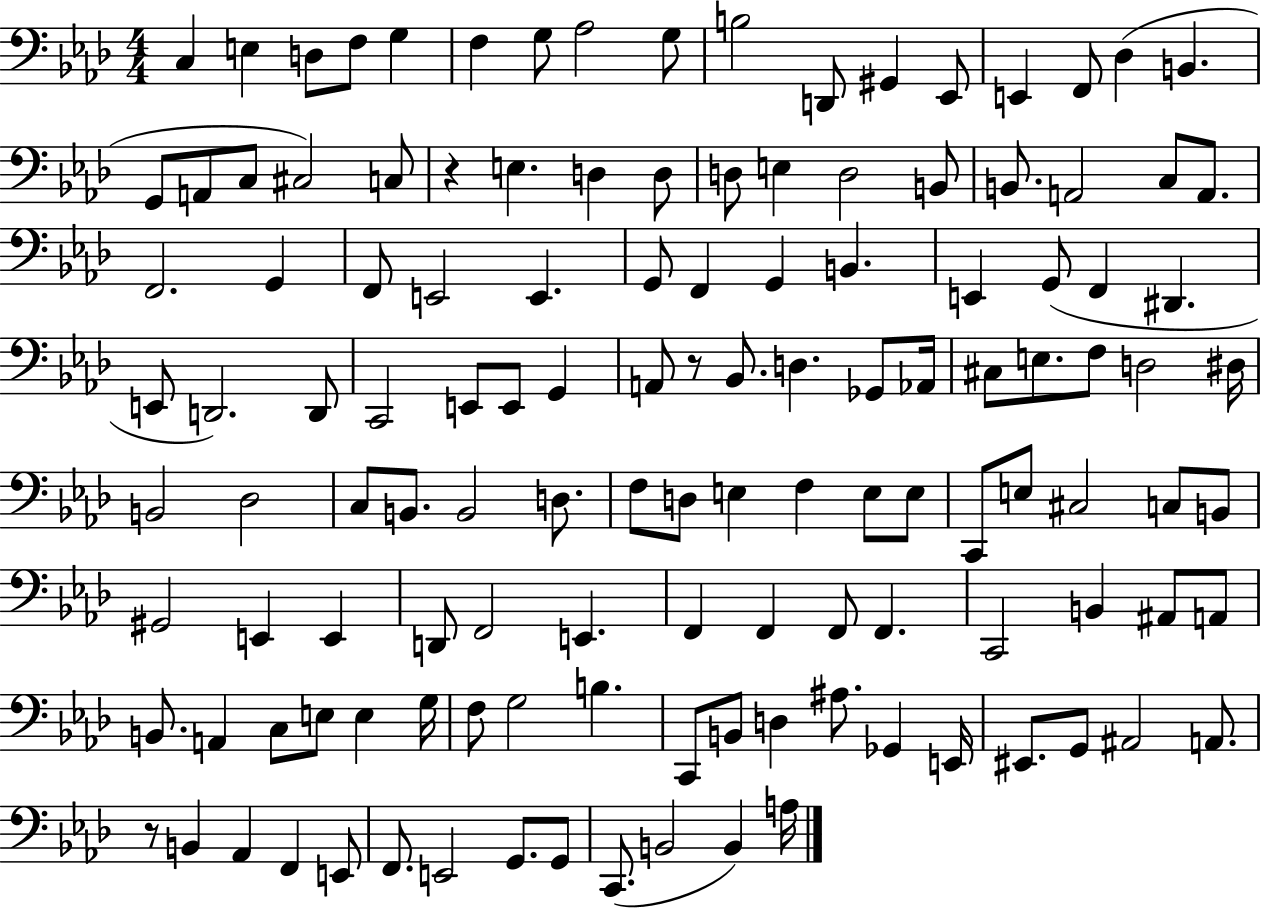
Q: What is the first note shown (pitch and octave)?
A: C3